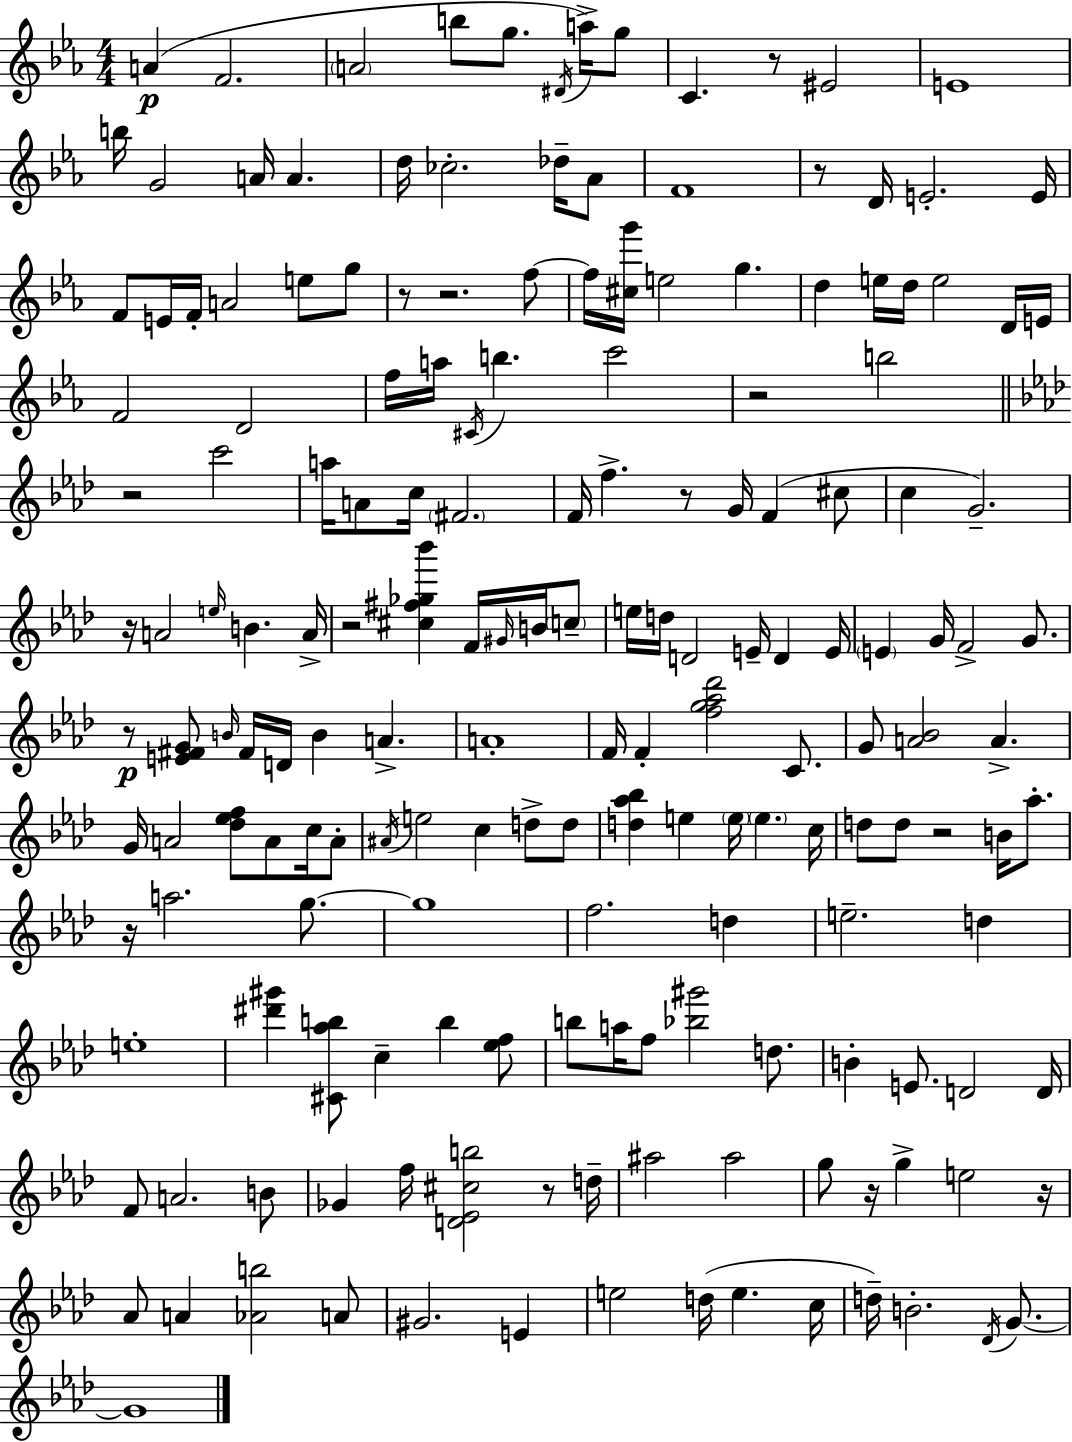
A4/q F4/h. A4/h B5/e G5/e. {D#4/s} A5/s G5/e C4/q. R/e E#4/h E4/w B5/s G4/h A4/s A4/q. D5/s Cb5/h. Db5/s Ab4/e F4/w R/e D4/s E4/h. E4/s F4/e E4/s F4/s A4/h E5/e G5/e R/e R/h. F5/e F5/s [C#5,G6]/s E5/h G5/q. D5/q E5/s D5/s E5/h D4/s E4/s F4/h D4/h F5/s A5/s {C#4/s} B5/q. C6/h R/h B5/h R/h C6/h A5/s A4/e C5/s F#4/h. F4/s F5/q. R/e G4/s F4/q C#5/e C5/q G4/h. R/s A4/h {E5/s} B4/q. A4/s R/h [C#5,F#5,Gb5,Bb6]/q F4/s {G#4/s} B4/s C5/e E5/s D5/s D4/h E4/s D4/q E4/s E4/q G4/s F4/h G4/e. R/e [E4,F#4,G4]/e {B4/s} F#4/s D4/s B4/q A4/q. A4/w F4/s F4/q [F5,G5,Ab5,Db6]/h C4/e. G4/e [A4,Bb4]/h A4/q. G4/s A4/h [Db5,Eb5,F5]/e A4/e C5/s A4/e {A#4/s} E5/h C5/q D5/e D5/e [D5,Ab5,Bb5]/q E5/q E5/s E5/q. C5/s D5/e D5/e R/h B4/s Ab5/e. R/s A5/h. G5/e. G5/w F5/h. D5/q E5/h. D5/q E5/w [D#6,G#6]/q [C#4,Ab5,B5]/e C5/q B5/q [Eb5,F5]/e B5/e A5/s F5/e [Bb5,G#6]/h D5/e. B4/q E4/e. D4/h D4/s F4/e A4/h. B4/e Gb4/q F5/s [D4,Eb4,C#5,B5]/h R/e D5/s A#5/h A#5/h G5/e R/s G5/q E5/h R/s Ab4/e A4/q [Ab4,B5]/h A4/e G#4/h. E4/q E5/h D5/s E5/q. C5/s D5/s B4/h. {Db4/s} G4/e. G4/w